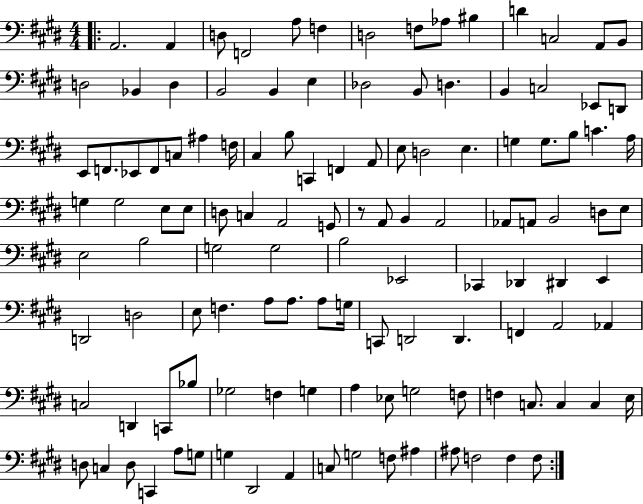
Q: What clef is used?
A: bass